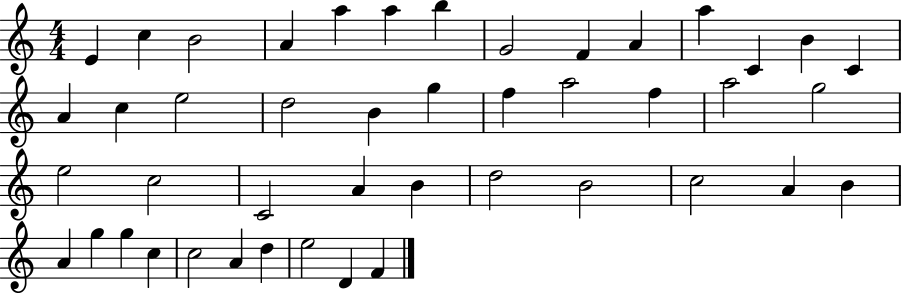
E4/q C5/q B4/h A4/q A5/q A5/q B5/q G4/h F4/q A4/q A5/q C4/q B4/q C4/q A4/q C5/q E5/h D5/h B4/q G5/q F5/q A5/h F5/q A5/h G5/h E5/h C5/h C4/h A4/q B4/q D5/h B4/h C5/h A4/q B4/q A4/q G5/q G5/q C5/q C5/h A4/q D5/q E5/h D4/q F4/q